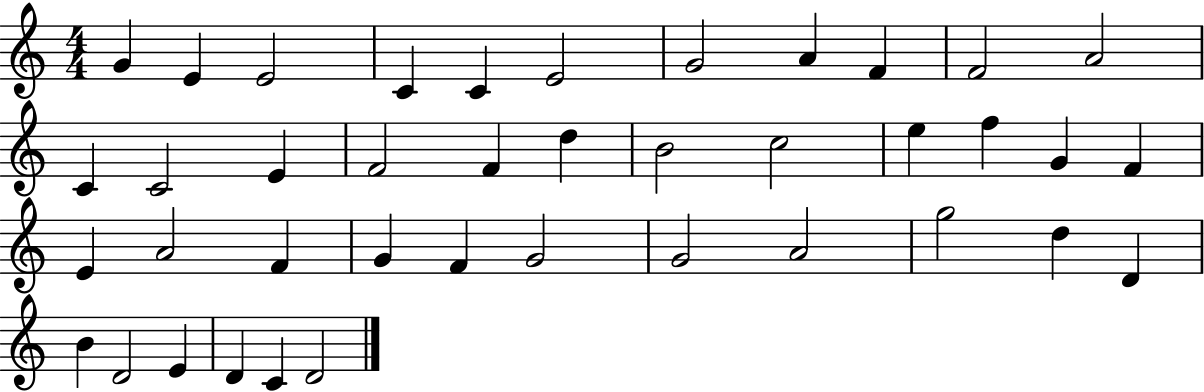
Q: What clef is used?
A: treble